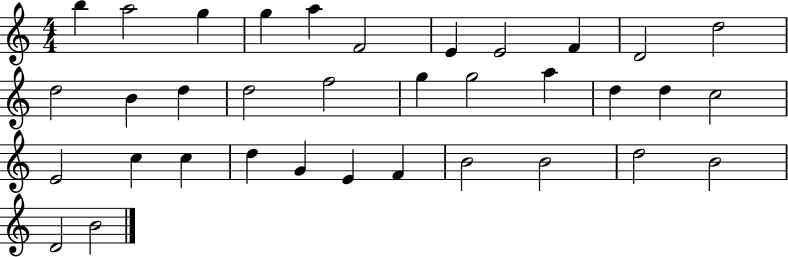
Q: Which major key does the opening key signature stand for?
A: C major